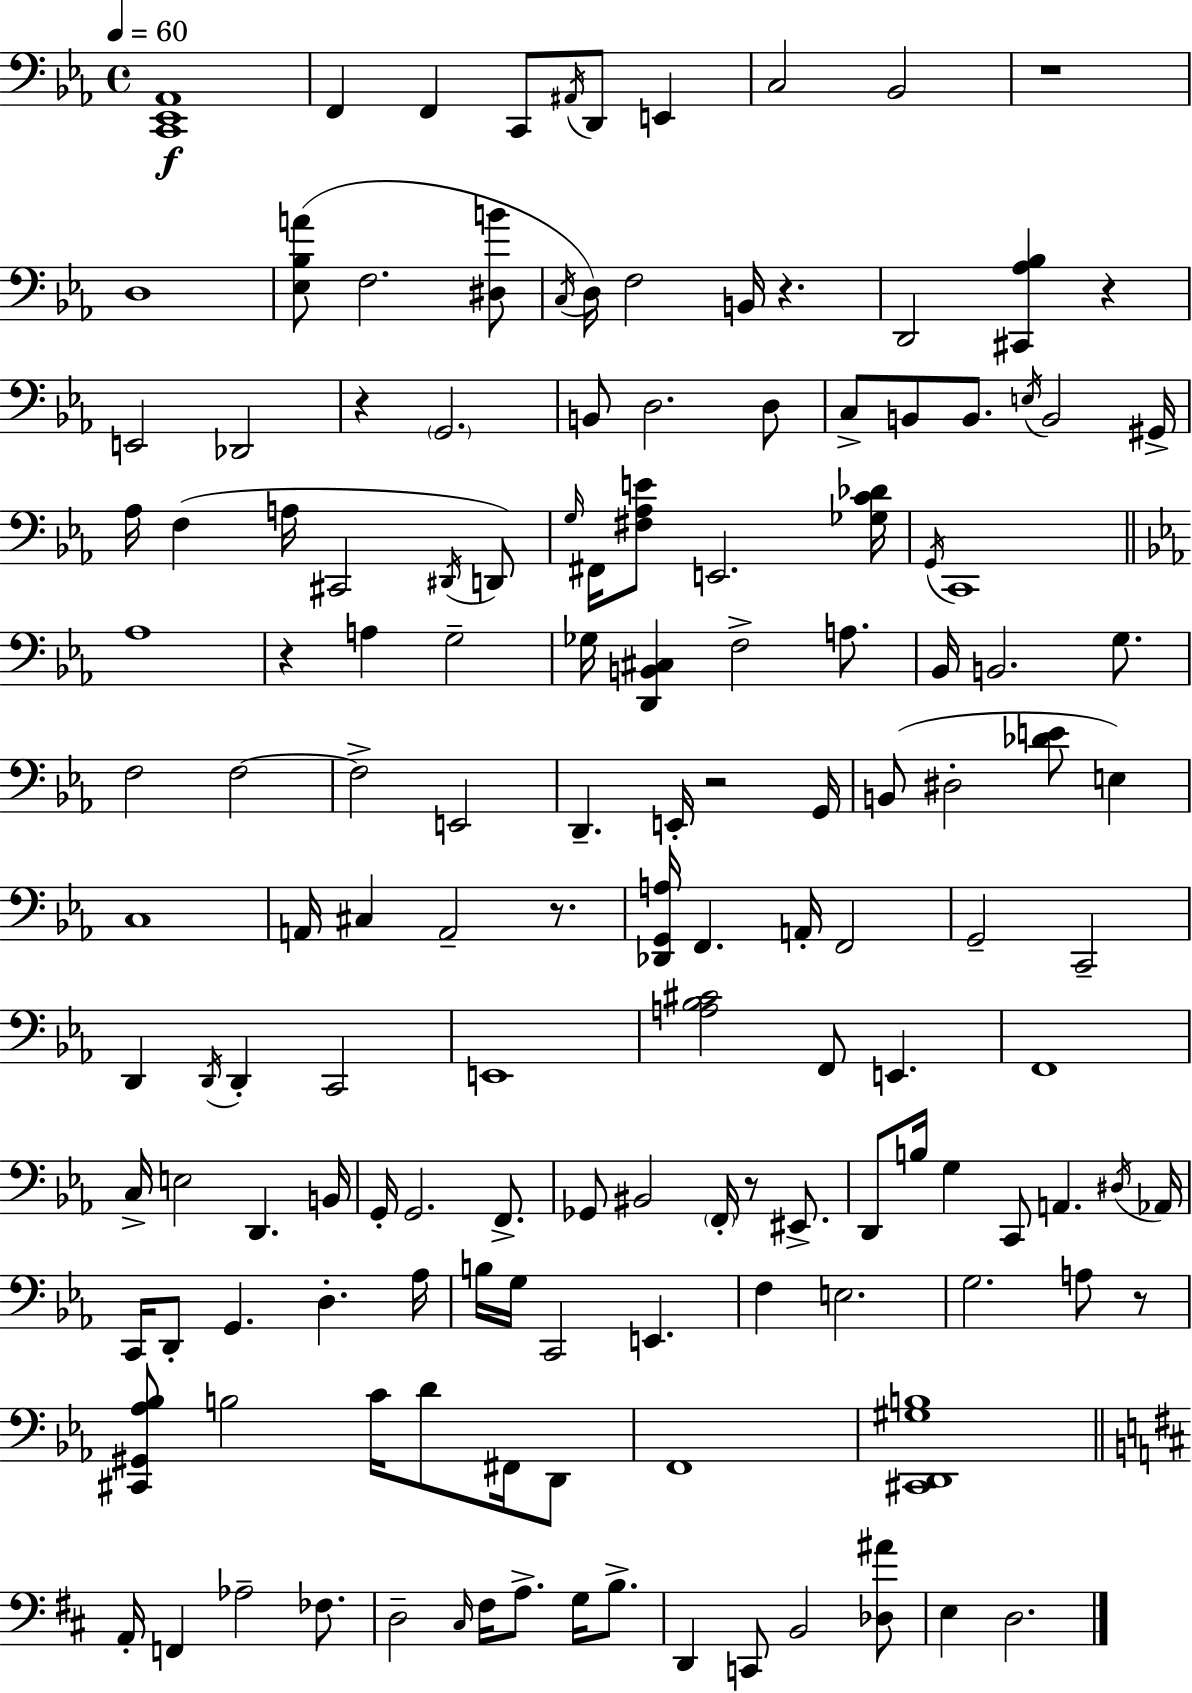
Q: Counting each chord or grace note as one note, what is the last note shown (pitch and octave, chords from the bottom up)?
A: D3